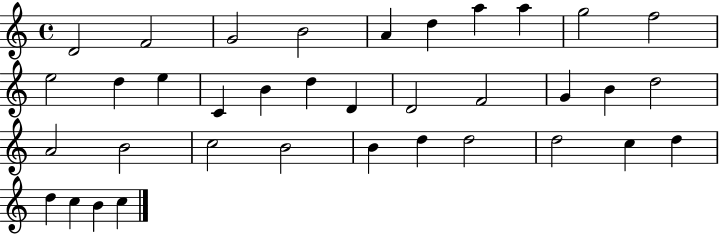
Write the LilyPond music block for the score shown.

{
  \clef treble
  \time 4/4
  \defaultTimeSignature
  \key c \major
  d'2 f'2 | g'2 b'2 | a'4 d''4 a''4 a''4 | g''2 f''2 | \break e''2 d''4 e''4 | c'4 b'4 d''4 d'4 | d'2 f'2 | g'4 b'4 d''2 | \break a'2 b'2 | c''2 b'2 | b'4 d''4 d''2 | d''2 c''4 d''4 | \break d''4 c''4 b'4 c''4 | \bar "|."
}